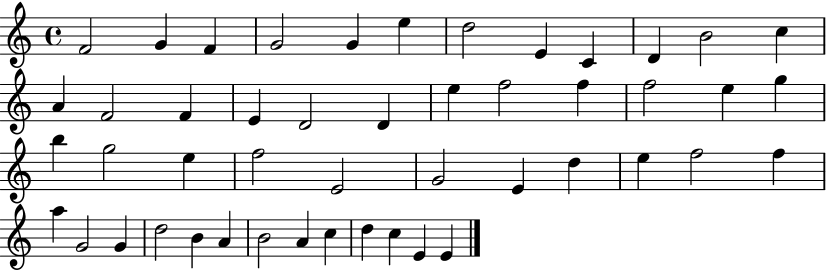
F4/h G4/q F4/q G4/h G4/q E5/q D5/h E4/q C4/q D4/q B4/h C5/q A4/q F4/h F4/q E4/q D4/h D4/q E5/q F5/h F5/q F5/h E5/q G5/q B5/q G5/h E5/q F5/h E4/h G4/h E4/q D5/q E5/q F5/h F5/q A5/q G4/h G4/q D5/h B4/q A4/q B4/h A4/q C5/q D5/q C5/q E4/q E4/q